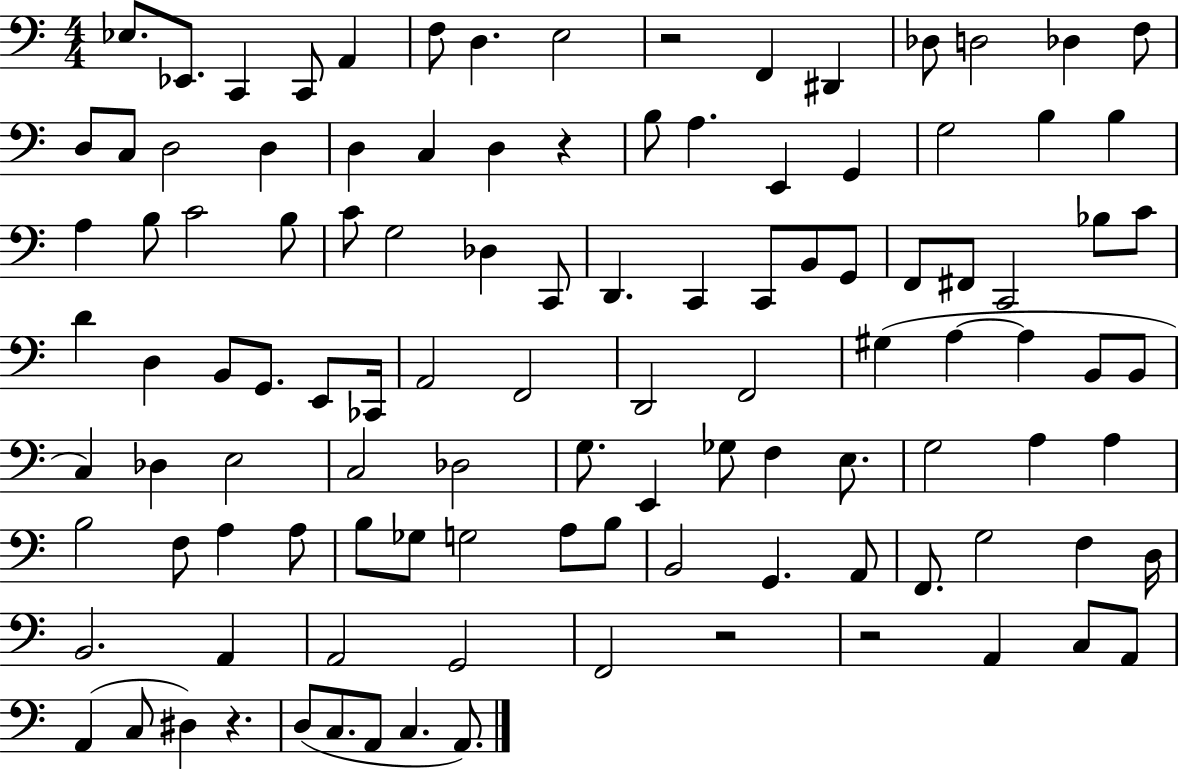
{
  \clef bass
  \numericTimeSignature
  \time 4/4
  \key c \major
  ees8. ees,8. c,4 c,8 a,4 | f8 d4. e2 | r2 f,4 dis,4 | des8 d2 des4 f8 | \break d8 c8 d2 d4 | d4 c4 d4 r4 | b8 a4. e,4 g,4 | g2 b4 b4 | \break a4 b8 c'2 b8 | c'8 g2 des4 c,8 | d,4. c,4 c,8 b,8 g,8 | f,8 fis,8 c,2 bes8 c'8 | \break d'4 d4 b,8 g,8. e,8 ces,16 | a,2 f,2 | d,2 f,2 | gis4( a4~ a4 b,8 b,8 | \break c4) des4 e2 | c2 des2 | g8. e,4 ges8 f4 e8. | g2 a4 a4 | \break b2 f8 a4 a8 | b8 ges8 g2 a8 b8 | b,2 g,4. a,8 | f,8. g2 f4 d16 | \break b,2. a,4 | a,2 g,2 | f,2 r2 | r2 a,4 c8 a,8 | \break a,4( c8 dis4) r4. | d8( c8. a,8 c4. a,8.) | \bar "|."
}